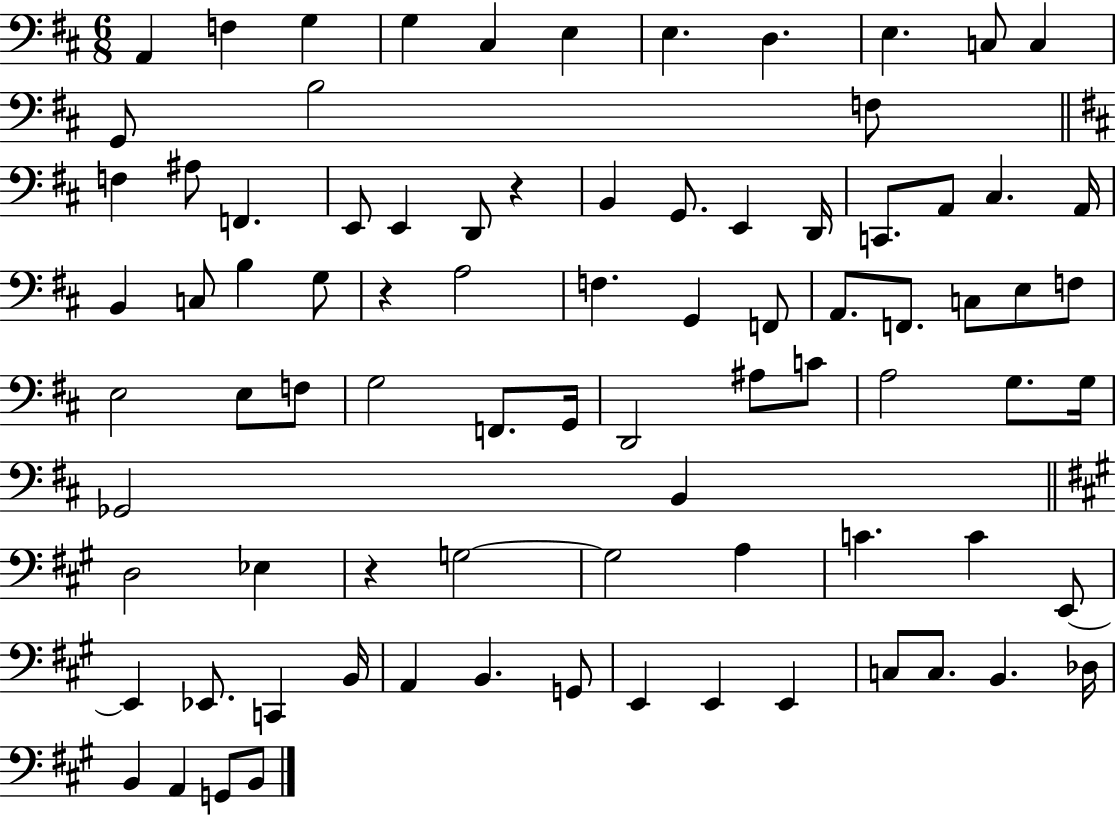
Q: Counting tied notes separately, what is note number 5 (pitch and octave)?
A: C#3